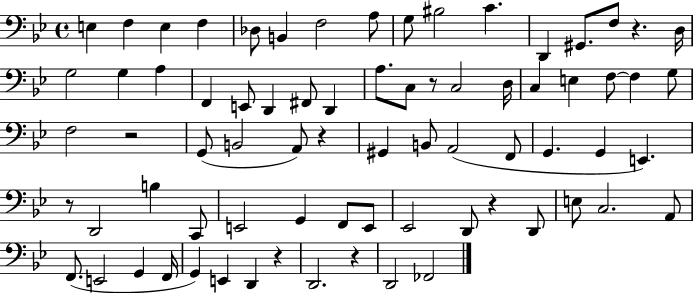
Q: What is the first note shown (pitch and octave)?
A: E3